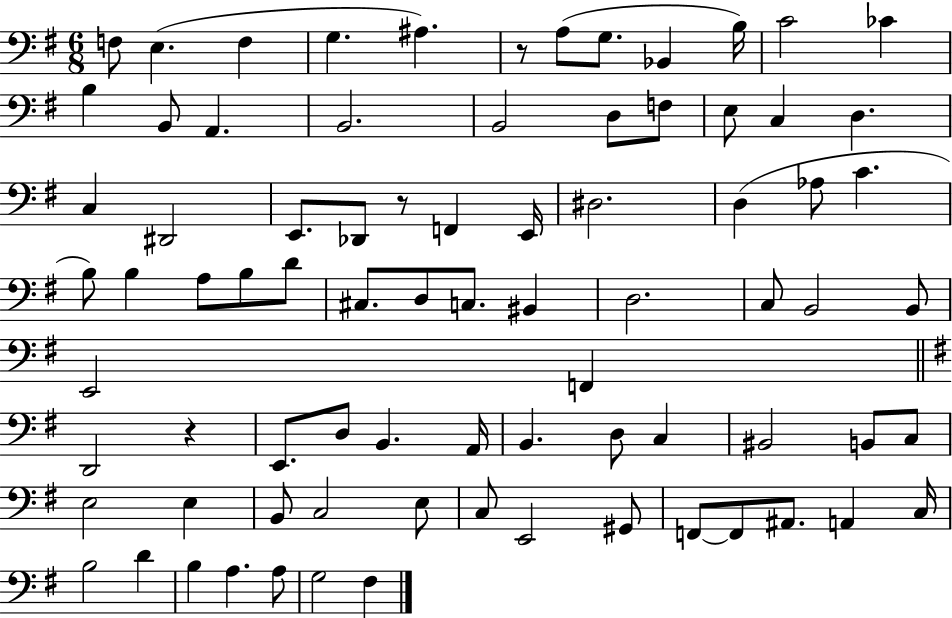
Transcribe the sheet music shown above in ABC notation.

X:1
T:
M:6/8
L:1/8
K:G clef=bass
=F, (E,3 =F,2 | G,3 ^A,3) | z (A, G,3/2 _B,,2 =B,/2) | C4 _C2 |
B,2 B,, A,,3 | B,,6 | B,,4 D, =F, | E, C,2 D,3 |
C,2 ^D,,4 | E,,3/2 _D,, z =F,,2 E,,/2 | ^D,6 | (D,2 _A, C3 |
B,) B,2 A, B, D | ^C,3/2 D, =C,3/2 ^B,,2 | D,6 | C, B,,4 B,, |
E,,4 =F,,2 ||
K:G clef=bass
D,,4 z2 | E,,3/2 D, B,,3 A,,/2 | B,,3 D, C,2 | ^B,,4 =B,, C, |
E,4 E,2 | B,, C,4 E, | C, E,,4 ^G,, | =F,,- =F,, ^A,,3/2 =A,,2 C,/2 |
B,4 D2 | B,2 A,3 A, | G,4 F,2 |]